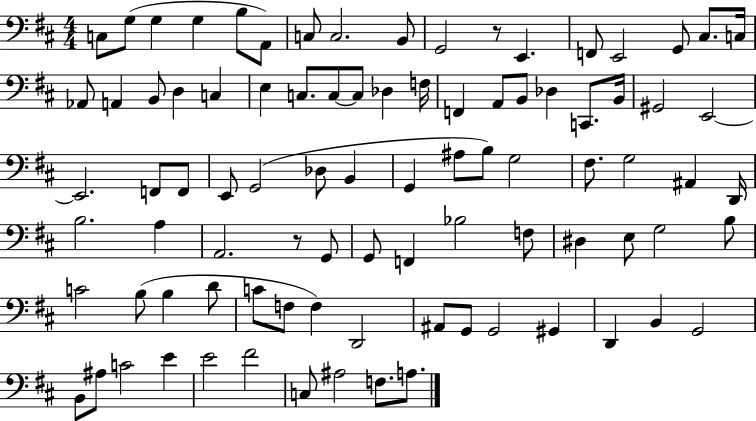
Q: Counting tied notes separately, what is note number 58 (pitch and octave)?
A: F3